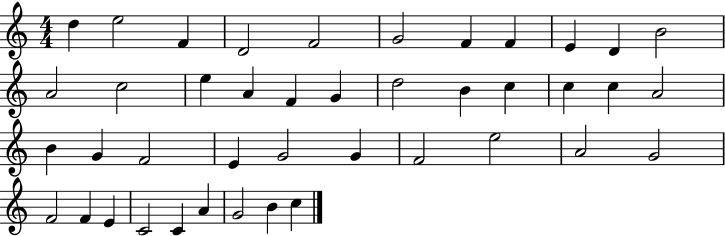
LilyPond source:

{
  \clef treble
  \numericTimeSignature
  \time 4/4
  \key c \major
  d''4 e''2 f'4 | d'2 f'2 | g'2 f'4 f'4 | e'4 d'4 b'2 | \break a'2 c''2 | e''4 a'4 f'4 g'4 | d''2 b'4 c''4 | c''4 c''4 a'2 | \break b'4 g'4 f'2 | e'4 g'2 g'4 | f'2 e''2 | a'2 g'2 | \break f'2 f'4 e'4 | c'2 c'4 a'4 | g'2 b'4 c''4 | \bar "|."
}